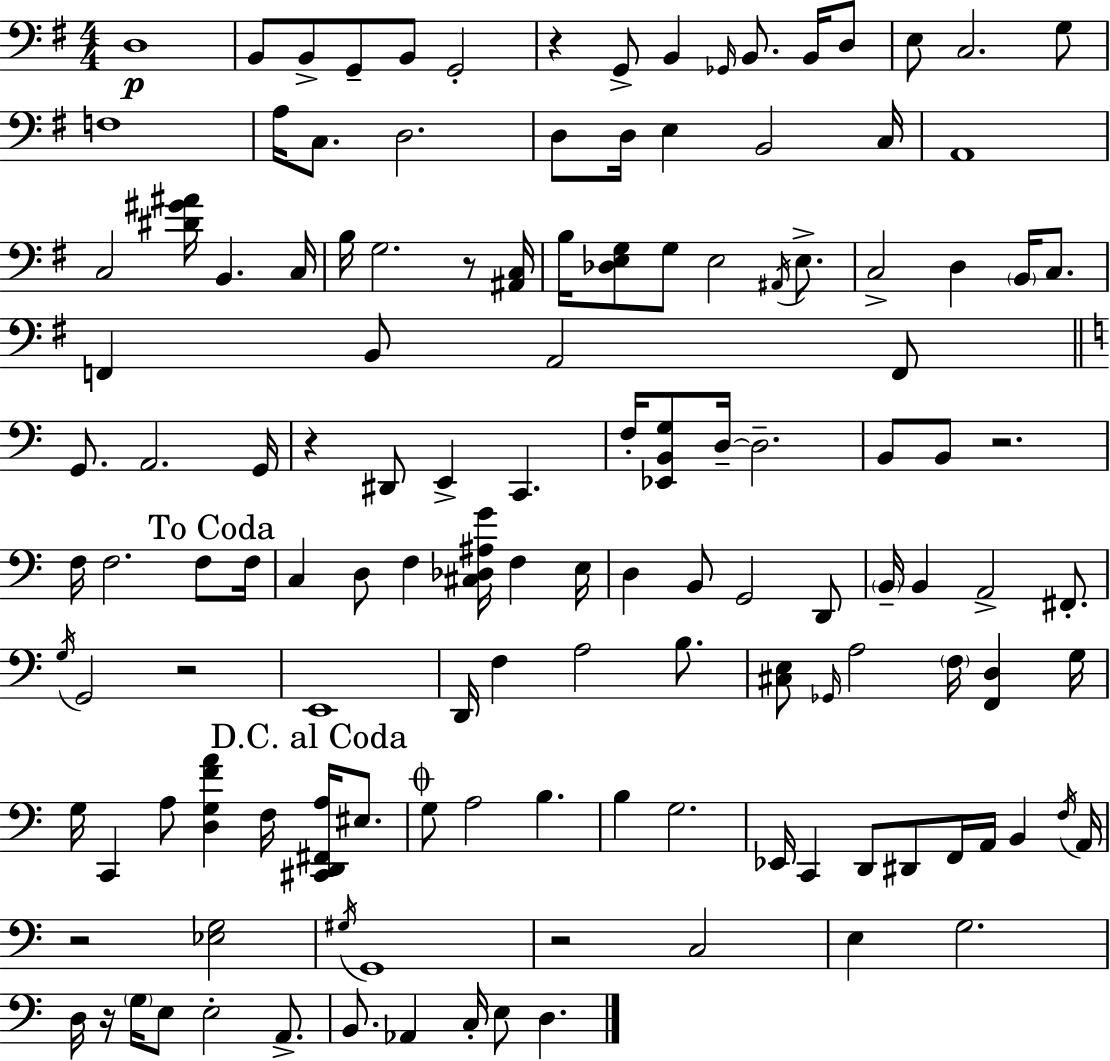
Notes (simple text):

D3/w B2/e B2/e G2/e B2/e G2/h R/q G2/e B2/q {Gb2/s} B2/e. B2/s D3/e E3/e C3/h. G3/e F3/w A3/s C3/e. D3/h. D3/e D3/s E3/q B2/h C3/s A2/w C3/h [D#4,G#4,A#4]/s B2/q. C3/s B3/s G3/h. R/e [A#2,C3]/s B3/s [Db3,E3,G3]/e G3/e E3/h {A#2/s} E3/e. C3/h D3/q B2/s C3/e. F2/q B2/e A2/h F2/e G2/e. A2/h. G2/s R/q D#2/e E2/q C2/q. F3/s [Eb2,B2,G3]/e D3/s D3/h. B2/e B2/e R/h. F3/s F3/h. F3/e F3/s C3/q D3/e F3/q [C#3,Db3,A#3,G4]/s F3/q E3/s D3/q B2/e G2/h D2/e B2/s B2/q A2/h F#2/e. {G3/s} G2/h R/h E2/w D2/s F3/q A3/h B3/e. [C#3,E3]/e {Gb2/s} A3/h F3/s [F2,D3]/q G3/s G3/s C2/q A3/e [D3,G3,F4,A4]/q F3/s [C#2,D2,F#2,A3]/s E#3/e. G3/e A3/h B3/q. B3/q G3/h. Eb2/s C2/q D2/e D#2/e F2/s A2/s B2/q {F3/s} A2/s R/h [Eb3,G3]/h {G#3/s} G2/w R/h C3/h E3/q G3/h. D3/s R/s G3/s E3/e E3/h A2/e. B2/e. Ab2/q C3/s E3/e D3/q.